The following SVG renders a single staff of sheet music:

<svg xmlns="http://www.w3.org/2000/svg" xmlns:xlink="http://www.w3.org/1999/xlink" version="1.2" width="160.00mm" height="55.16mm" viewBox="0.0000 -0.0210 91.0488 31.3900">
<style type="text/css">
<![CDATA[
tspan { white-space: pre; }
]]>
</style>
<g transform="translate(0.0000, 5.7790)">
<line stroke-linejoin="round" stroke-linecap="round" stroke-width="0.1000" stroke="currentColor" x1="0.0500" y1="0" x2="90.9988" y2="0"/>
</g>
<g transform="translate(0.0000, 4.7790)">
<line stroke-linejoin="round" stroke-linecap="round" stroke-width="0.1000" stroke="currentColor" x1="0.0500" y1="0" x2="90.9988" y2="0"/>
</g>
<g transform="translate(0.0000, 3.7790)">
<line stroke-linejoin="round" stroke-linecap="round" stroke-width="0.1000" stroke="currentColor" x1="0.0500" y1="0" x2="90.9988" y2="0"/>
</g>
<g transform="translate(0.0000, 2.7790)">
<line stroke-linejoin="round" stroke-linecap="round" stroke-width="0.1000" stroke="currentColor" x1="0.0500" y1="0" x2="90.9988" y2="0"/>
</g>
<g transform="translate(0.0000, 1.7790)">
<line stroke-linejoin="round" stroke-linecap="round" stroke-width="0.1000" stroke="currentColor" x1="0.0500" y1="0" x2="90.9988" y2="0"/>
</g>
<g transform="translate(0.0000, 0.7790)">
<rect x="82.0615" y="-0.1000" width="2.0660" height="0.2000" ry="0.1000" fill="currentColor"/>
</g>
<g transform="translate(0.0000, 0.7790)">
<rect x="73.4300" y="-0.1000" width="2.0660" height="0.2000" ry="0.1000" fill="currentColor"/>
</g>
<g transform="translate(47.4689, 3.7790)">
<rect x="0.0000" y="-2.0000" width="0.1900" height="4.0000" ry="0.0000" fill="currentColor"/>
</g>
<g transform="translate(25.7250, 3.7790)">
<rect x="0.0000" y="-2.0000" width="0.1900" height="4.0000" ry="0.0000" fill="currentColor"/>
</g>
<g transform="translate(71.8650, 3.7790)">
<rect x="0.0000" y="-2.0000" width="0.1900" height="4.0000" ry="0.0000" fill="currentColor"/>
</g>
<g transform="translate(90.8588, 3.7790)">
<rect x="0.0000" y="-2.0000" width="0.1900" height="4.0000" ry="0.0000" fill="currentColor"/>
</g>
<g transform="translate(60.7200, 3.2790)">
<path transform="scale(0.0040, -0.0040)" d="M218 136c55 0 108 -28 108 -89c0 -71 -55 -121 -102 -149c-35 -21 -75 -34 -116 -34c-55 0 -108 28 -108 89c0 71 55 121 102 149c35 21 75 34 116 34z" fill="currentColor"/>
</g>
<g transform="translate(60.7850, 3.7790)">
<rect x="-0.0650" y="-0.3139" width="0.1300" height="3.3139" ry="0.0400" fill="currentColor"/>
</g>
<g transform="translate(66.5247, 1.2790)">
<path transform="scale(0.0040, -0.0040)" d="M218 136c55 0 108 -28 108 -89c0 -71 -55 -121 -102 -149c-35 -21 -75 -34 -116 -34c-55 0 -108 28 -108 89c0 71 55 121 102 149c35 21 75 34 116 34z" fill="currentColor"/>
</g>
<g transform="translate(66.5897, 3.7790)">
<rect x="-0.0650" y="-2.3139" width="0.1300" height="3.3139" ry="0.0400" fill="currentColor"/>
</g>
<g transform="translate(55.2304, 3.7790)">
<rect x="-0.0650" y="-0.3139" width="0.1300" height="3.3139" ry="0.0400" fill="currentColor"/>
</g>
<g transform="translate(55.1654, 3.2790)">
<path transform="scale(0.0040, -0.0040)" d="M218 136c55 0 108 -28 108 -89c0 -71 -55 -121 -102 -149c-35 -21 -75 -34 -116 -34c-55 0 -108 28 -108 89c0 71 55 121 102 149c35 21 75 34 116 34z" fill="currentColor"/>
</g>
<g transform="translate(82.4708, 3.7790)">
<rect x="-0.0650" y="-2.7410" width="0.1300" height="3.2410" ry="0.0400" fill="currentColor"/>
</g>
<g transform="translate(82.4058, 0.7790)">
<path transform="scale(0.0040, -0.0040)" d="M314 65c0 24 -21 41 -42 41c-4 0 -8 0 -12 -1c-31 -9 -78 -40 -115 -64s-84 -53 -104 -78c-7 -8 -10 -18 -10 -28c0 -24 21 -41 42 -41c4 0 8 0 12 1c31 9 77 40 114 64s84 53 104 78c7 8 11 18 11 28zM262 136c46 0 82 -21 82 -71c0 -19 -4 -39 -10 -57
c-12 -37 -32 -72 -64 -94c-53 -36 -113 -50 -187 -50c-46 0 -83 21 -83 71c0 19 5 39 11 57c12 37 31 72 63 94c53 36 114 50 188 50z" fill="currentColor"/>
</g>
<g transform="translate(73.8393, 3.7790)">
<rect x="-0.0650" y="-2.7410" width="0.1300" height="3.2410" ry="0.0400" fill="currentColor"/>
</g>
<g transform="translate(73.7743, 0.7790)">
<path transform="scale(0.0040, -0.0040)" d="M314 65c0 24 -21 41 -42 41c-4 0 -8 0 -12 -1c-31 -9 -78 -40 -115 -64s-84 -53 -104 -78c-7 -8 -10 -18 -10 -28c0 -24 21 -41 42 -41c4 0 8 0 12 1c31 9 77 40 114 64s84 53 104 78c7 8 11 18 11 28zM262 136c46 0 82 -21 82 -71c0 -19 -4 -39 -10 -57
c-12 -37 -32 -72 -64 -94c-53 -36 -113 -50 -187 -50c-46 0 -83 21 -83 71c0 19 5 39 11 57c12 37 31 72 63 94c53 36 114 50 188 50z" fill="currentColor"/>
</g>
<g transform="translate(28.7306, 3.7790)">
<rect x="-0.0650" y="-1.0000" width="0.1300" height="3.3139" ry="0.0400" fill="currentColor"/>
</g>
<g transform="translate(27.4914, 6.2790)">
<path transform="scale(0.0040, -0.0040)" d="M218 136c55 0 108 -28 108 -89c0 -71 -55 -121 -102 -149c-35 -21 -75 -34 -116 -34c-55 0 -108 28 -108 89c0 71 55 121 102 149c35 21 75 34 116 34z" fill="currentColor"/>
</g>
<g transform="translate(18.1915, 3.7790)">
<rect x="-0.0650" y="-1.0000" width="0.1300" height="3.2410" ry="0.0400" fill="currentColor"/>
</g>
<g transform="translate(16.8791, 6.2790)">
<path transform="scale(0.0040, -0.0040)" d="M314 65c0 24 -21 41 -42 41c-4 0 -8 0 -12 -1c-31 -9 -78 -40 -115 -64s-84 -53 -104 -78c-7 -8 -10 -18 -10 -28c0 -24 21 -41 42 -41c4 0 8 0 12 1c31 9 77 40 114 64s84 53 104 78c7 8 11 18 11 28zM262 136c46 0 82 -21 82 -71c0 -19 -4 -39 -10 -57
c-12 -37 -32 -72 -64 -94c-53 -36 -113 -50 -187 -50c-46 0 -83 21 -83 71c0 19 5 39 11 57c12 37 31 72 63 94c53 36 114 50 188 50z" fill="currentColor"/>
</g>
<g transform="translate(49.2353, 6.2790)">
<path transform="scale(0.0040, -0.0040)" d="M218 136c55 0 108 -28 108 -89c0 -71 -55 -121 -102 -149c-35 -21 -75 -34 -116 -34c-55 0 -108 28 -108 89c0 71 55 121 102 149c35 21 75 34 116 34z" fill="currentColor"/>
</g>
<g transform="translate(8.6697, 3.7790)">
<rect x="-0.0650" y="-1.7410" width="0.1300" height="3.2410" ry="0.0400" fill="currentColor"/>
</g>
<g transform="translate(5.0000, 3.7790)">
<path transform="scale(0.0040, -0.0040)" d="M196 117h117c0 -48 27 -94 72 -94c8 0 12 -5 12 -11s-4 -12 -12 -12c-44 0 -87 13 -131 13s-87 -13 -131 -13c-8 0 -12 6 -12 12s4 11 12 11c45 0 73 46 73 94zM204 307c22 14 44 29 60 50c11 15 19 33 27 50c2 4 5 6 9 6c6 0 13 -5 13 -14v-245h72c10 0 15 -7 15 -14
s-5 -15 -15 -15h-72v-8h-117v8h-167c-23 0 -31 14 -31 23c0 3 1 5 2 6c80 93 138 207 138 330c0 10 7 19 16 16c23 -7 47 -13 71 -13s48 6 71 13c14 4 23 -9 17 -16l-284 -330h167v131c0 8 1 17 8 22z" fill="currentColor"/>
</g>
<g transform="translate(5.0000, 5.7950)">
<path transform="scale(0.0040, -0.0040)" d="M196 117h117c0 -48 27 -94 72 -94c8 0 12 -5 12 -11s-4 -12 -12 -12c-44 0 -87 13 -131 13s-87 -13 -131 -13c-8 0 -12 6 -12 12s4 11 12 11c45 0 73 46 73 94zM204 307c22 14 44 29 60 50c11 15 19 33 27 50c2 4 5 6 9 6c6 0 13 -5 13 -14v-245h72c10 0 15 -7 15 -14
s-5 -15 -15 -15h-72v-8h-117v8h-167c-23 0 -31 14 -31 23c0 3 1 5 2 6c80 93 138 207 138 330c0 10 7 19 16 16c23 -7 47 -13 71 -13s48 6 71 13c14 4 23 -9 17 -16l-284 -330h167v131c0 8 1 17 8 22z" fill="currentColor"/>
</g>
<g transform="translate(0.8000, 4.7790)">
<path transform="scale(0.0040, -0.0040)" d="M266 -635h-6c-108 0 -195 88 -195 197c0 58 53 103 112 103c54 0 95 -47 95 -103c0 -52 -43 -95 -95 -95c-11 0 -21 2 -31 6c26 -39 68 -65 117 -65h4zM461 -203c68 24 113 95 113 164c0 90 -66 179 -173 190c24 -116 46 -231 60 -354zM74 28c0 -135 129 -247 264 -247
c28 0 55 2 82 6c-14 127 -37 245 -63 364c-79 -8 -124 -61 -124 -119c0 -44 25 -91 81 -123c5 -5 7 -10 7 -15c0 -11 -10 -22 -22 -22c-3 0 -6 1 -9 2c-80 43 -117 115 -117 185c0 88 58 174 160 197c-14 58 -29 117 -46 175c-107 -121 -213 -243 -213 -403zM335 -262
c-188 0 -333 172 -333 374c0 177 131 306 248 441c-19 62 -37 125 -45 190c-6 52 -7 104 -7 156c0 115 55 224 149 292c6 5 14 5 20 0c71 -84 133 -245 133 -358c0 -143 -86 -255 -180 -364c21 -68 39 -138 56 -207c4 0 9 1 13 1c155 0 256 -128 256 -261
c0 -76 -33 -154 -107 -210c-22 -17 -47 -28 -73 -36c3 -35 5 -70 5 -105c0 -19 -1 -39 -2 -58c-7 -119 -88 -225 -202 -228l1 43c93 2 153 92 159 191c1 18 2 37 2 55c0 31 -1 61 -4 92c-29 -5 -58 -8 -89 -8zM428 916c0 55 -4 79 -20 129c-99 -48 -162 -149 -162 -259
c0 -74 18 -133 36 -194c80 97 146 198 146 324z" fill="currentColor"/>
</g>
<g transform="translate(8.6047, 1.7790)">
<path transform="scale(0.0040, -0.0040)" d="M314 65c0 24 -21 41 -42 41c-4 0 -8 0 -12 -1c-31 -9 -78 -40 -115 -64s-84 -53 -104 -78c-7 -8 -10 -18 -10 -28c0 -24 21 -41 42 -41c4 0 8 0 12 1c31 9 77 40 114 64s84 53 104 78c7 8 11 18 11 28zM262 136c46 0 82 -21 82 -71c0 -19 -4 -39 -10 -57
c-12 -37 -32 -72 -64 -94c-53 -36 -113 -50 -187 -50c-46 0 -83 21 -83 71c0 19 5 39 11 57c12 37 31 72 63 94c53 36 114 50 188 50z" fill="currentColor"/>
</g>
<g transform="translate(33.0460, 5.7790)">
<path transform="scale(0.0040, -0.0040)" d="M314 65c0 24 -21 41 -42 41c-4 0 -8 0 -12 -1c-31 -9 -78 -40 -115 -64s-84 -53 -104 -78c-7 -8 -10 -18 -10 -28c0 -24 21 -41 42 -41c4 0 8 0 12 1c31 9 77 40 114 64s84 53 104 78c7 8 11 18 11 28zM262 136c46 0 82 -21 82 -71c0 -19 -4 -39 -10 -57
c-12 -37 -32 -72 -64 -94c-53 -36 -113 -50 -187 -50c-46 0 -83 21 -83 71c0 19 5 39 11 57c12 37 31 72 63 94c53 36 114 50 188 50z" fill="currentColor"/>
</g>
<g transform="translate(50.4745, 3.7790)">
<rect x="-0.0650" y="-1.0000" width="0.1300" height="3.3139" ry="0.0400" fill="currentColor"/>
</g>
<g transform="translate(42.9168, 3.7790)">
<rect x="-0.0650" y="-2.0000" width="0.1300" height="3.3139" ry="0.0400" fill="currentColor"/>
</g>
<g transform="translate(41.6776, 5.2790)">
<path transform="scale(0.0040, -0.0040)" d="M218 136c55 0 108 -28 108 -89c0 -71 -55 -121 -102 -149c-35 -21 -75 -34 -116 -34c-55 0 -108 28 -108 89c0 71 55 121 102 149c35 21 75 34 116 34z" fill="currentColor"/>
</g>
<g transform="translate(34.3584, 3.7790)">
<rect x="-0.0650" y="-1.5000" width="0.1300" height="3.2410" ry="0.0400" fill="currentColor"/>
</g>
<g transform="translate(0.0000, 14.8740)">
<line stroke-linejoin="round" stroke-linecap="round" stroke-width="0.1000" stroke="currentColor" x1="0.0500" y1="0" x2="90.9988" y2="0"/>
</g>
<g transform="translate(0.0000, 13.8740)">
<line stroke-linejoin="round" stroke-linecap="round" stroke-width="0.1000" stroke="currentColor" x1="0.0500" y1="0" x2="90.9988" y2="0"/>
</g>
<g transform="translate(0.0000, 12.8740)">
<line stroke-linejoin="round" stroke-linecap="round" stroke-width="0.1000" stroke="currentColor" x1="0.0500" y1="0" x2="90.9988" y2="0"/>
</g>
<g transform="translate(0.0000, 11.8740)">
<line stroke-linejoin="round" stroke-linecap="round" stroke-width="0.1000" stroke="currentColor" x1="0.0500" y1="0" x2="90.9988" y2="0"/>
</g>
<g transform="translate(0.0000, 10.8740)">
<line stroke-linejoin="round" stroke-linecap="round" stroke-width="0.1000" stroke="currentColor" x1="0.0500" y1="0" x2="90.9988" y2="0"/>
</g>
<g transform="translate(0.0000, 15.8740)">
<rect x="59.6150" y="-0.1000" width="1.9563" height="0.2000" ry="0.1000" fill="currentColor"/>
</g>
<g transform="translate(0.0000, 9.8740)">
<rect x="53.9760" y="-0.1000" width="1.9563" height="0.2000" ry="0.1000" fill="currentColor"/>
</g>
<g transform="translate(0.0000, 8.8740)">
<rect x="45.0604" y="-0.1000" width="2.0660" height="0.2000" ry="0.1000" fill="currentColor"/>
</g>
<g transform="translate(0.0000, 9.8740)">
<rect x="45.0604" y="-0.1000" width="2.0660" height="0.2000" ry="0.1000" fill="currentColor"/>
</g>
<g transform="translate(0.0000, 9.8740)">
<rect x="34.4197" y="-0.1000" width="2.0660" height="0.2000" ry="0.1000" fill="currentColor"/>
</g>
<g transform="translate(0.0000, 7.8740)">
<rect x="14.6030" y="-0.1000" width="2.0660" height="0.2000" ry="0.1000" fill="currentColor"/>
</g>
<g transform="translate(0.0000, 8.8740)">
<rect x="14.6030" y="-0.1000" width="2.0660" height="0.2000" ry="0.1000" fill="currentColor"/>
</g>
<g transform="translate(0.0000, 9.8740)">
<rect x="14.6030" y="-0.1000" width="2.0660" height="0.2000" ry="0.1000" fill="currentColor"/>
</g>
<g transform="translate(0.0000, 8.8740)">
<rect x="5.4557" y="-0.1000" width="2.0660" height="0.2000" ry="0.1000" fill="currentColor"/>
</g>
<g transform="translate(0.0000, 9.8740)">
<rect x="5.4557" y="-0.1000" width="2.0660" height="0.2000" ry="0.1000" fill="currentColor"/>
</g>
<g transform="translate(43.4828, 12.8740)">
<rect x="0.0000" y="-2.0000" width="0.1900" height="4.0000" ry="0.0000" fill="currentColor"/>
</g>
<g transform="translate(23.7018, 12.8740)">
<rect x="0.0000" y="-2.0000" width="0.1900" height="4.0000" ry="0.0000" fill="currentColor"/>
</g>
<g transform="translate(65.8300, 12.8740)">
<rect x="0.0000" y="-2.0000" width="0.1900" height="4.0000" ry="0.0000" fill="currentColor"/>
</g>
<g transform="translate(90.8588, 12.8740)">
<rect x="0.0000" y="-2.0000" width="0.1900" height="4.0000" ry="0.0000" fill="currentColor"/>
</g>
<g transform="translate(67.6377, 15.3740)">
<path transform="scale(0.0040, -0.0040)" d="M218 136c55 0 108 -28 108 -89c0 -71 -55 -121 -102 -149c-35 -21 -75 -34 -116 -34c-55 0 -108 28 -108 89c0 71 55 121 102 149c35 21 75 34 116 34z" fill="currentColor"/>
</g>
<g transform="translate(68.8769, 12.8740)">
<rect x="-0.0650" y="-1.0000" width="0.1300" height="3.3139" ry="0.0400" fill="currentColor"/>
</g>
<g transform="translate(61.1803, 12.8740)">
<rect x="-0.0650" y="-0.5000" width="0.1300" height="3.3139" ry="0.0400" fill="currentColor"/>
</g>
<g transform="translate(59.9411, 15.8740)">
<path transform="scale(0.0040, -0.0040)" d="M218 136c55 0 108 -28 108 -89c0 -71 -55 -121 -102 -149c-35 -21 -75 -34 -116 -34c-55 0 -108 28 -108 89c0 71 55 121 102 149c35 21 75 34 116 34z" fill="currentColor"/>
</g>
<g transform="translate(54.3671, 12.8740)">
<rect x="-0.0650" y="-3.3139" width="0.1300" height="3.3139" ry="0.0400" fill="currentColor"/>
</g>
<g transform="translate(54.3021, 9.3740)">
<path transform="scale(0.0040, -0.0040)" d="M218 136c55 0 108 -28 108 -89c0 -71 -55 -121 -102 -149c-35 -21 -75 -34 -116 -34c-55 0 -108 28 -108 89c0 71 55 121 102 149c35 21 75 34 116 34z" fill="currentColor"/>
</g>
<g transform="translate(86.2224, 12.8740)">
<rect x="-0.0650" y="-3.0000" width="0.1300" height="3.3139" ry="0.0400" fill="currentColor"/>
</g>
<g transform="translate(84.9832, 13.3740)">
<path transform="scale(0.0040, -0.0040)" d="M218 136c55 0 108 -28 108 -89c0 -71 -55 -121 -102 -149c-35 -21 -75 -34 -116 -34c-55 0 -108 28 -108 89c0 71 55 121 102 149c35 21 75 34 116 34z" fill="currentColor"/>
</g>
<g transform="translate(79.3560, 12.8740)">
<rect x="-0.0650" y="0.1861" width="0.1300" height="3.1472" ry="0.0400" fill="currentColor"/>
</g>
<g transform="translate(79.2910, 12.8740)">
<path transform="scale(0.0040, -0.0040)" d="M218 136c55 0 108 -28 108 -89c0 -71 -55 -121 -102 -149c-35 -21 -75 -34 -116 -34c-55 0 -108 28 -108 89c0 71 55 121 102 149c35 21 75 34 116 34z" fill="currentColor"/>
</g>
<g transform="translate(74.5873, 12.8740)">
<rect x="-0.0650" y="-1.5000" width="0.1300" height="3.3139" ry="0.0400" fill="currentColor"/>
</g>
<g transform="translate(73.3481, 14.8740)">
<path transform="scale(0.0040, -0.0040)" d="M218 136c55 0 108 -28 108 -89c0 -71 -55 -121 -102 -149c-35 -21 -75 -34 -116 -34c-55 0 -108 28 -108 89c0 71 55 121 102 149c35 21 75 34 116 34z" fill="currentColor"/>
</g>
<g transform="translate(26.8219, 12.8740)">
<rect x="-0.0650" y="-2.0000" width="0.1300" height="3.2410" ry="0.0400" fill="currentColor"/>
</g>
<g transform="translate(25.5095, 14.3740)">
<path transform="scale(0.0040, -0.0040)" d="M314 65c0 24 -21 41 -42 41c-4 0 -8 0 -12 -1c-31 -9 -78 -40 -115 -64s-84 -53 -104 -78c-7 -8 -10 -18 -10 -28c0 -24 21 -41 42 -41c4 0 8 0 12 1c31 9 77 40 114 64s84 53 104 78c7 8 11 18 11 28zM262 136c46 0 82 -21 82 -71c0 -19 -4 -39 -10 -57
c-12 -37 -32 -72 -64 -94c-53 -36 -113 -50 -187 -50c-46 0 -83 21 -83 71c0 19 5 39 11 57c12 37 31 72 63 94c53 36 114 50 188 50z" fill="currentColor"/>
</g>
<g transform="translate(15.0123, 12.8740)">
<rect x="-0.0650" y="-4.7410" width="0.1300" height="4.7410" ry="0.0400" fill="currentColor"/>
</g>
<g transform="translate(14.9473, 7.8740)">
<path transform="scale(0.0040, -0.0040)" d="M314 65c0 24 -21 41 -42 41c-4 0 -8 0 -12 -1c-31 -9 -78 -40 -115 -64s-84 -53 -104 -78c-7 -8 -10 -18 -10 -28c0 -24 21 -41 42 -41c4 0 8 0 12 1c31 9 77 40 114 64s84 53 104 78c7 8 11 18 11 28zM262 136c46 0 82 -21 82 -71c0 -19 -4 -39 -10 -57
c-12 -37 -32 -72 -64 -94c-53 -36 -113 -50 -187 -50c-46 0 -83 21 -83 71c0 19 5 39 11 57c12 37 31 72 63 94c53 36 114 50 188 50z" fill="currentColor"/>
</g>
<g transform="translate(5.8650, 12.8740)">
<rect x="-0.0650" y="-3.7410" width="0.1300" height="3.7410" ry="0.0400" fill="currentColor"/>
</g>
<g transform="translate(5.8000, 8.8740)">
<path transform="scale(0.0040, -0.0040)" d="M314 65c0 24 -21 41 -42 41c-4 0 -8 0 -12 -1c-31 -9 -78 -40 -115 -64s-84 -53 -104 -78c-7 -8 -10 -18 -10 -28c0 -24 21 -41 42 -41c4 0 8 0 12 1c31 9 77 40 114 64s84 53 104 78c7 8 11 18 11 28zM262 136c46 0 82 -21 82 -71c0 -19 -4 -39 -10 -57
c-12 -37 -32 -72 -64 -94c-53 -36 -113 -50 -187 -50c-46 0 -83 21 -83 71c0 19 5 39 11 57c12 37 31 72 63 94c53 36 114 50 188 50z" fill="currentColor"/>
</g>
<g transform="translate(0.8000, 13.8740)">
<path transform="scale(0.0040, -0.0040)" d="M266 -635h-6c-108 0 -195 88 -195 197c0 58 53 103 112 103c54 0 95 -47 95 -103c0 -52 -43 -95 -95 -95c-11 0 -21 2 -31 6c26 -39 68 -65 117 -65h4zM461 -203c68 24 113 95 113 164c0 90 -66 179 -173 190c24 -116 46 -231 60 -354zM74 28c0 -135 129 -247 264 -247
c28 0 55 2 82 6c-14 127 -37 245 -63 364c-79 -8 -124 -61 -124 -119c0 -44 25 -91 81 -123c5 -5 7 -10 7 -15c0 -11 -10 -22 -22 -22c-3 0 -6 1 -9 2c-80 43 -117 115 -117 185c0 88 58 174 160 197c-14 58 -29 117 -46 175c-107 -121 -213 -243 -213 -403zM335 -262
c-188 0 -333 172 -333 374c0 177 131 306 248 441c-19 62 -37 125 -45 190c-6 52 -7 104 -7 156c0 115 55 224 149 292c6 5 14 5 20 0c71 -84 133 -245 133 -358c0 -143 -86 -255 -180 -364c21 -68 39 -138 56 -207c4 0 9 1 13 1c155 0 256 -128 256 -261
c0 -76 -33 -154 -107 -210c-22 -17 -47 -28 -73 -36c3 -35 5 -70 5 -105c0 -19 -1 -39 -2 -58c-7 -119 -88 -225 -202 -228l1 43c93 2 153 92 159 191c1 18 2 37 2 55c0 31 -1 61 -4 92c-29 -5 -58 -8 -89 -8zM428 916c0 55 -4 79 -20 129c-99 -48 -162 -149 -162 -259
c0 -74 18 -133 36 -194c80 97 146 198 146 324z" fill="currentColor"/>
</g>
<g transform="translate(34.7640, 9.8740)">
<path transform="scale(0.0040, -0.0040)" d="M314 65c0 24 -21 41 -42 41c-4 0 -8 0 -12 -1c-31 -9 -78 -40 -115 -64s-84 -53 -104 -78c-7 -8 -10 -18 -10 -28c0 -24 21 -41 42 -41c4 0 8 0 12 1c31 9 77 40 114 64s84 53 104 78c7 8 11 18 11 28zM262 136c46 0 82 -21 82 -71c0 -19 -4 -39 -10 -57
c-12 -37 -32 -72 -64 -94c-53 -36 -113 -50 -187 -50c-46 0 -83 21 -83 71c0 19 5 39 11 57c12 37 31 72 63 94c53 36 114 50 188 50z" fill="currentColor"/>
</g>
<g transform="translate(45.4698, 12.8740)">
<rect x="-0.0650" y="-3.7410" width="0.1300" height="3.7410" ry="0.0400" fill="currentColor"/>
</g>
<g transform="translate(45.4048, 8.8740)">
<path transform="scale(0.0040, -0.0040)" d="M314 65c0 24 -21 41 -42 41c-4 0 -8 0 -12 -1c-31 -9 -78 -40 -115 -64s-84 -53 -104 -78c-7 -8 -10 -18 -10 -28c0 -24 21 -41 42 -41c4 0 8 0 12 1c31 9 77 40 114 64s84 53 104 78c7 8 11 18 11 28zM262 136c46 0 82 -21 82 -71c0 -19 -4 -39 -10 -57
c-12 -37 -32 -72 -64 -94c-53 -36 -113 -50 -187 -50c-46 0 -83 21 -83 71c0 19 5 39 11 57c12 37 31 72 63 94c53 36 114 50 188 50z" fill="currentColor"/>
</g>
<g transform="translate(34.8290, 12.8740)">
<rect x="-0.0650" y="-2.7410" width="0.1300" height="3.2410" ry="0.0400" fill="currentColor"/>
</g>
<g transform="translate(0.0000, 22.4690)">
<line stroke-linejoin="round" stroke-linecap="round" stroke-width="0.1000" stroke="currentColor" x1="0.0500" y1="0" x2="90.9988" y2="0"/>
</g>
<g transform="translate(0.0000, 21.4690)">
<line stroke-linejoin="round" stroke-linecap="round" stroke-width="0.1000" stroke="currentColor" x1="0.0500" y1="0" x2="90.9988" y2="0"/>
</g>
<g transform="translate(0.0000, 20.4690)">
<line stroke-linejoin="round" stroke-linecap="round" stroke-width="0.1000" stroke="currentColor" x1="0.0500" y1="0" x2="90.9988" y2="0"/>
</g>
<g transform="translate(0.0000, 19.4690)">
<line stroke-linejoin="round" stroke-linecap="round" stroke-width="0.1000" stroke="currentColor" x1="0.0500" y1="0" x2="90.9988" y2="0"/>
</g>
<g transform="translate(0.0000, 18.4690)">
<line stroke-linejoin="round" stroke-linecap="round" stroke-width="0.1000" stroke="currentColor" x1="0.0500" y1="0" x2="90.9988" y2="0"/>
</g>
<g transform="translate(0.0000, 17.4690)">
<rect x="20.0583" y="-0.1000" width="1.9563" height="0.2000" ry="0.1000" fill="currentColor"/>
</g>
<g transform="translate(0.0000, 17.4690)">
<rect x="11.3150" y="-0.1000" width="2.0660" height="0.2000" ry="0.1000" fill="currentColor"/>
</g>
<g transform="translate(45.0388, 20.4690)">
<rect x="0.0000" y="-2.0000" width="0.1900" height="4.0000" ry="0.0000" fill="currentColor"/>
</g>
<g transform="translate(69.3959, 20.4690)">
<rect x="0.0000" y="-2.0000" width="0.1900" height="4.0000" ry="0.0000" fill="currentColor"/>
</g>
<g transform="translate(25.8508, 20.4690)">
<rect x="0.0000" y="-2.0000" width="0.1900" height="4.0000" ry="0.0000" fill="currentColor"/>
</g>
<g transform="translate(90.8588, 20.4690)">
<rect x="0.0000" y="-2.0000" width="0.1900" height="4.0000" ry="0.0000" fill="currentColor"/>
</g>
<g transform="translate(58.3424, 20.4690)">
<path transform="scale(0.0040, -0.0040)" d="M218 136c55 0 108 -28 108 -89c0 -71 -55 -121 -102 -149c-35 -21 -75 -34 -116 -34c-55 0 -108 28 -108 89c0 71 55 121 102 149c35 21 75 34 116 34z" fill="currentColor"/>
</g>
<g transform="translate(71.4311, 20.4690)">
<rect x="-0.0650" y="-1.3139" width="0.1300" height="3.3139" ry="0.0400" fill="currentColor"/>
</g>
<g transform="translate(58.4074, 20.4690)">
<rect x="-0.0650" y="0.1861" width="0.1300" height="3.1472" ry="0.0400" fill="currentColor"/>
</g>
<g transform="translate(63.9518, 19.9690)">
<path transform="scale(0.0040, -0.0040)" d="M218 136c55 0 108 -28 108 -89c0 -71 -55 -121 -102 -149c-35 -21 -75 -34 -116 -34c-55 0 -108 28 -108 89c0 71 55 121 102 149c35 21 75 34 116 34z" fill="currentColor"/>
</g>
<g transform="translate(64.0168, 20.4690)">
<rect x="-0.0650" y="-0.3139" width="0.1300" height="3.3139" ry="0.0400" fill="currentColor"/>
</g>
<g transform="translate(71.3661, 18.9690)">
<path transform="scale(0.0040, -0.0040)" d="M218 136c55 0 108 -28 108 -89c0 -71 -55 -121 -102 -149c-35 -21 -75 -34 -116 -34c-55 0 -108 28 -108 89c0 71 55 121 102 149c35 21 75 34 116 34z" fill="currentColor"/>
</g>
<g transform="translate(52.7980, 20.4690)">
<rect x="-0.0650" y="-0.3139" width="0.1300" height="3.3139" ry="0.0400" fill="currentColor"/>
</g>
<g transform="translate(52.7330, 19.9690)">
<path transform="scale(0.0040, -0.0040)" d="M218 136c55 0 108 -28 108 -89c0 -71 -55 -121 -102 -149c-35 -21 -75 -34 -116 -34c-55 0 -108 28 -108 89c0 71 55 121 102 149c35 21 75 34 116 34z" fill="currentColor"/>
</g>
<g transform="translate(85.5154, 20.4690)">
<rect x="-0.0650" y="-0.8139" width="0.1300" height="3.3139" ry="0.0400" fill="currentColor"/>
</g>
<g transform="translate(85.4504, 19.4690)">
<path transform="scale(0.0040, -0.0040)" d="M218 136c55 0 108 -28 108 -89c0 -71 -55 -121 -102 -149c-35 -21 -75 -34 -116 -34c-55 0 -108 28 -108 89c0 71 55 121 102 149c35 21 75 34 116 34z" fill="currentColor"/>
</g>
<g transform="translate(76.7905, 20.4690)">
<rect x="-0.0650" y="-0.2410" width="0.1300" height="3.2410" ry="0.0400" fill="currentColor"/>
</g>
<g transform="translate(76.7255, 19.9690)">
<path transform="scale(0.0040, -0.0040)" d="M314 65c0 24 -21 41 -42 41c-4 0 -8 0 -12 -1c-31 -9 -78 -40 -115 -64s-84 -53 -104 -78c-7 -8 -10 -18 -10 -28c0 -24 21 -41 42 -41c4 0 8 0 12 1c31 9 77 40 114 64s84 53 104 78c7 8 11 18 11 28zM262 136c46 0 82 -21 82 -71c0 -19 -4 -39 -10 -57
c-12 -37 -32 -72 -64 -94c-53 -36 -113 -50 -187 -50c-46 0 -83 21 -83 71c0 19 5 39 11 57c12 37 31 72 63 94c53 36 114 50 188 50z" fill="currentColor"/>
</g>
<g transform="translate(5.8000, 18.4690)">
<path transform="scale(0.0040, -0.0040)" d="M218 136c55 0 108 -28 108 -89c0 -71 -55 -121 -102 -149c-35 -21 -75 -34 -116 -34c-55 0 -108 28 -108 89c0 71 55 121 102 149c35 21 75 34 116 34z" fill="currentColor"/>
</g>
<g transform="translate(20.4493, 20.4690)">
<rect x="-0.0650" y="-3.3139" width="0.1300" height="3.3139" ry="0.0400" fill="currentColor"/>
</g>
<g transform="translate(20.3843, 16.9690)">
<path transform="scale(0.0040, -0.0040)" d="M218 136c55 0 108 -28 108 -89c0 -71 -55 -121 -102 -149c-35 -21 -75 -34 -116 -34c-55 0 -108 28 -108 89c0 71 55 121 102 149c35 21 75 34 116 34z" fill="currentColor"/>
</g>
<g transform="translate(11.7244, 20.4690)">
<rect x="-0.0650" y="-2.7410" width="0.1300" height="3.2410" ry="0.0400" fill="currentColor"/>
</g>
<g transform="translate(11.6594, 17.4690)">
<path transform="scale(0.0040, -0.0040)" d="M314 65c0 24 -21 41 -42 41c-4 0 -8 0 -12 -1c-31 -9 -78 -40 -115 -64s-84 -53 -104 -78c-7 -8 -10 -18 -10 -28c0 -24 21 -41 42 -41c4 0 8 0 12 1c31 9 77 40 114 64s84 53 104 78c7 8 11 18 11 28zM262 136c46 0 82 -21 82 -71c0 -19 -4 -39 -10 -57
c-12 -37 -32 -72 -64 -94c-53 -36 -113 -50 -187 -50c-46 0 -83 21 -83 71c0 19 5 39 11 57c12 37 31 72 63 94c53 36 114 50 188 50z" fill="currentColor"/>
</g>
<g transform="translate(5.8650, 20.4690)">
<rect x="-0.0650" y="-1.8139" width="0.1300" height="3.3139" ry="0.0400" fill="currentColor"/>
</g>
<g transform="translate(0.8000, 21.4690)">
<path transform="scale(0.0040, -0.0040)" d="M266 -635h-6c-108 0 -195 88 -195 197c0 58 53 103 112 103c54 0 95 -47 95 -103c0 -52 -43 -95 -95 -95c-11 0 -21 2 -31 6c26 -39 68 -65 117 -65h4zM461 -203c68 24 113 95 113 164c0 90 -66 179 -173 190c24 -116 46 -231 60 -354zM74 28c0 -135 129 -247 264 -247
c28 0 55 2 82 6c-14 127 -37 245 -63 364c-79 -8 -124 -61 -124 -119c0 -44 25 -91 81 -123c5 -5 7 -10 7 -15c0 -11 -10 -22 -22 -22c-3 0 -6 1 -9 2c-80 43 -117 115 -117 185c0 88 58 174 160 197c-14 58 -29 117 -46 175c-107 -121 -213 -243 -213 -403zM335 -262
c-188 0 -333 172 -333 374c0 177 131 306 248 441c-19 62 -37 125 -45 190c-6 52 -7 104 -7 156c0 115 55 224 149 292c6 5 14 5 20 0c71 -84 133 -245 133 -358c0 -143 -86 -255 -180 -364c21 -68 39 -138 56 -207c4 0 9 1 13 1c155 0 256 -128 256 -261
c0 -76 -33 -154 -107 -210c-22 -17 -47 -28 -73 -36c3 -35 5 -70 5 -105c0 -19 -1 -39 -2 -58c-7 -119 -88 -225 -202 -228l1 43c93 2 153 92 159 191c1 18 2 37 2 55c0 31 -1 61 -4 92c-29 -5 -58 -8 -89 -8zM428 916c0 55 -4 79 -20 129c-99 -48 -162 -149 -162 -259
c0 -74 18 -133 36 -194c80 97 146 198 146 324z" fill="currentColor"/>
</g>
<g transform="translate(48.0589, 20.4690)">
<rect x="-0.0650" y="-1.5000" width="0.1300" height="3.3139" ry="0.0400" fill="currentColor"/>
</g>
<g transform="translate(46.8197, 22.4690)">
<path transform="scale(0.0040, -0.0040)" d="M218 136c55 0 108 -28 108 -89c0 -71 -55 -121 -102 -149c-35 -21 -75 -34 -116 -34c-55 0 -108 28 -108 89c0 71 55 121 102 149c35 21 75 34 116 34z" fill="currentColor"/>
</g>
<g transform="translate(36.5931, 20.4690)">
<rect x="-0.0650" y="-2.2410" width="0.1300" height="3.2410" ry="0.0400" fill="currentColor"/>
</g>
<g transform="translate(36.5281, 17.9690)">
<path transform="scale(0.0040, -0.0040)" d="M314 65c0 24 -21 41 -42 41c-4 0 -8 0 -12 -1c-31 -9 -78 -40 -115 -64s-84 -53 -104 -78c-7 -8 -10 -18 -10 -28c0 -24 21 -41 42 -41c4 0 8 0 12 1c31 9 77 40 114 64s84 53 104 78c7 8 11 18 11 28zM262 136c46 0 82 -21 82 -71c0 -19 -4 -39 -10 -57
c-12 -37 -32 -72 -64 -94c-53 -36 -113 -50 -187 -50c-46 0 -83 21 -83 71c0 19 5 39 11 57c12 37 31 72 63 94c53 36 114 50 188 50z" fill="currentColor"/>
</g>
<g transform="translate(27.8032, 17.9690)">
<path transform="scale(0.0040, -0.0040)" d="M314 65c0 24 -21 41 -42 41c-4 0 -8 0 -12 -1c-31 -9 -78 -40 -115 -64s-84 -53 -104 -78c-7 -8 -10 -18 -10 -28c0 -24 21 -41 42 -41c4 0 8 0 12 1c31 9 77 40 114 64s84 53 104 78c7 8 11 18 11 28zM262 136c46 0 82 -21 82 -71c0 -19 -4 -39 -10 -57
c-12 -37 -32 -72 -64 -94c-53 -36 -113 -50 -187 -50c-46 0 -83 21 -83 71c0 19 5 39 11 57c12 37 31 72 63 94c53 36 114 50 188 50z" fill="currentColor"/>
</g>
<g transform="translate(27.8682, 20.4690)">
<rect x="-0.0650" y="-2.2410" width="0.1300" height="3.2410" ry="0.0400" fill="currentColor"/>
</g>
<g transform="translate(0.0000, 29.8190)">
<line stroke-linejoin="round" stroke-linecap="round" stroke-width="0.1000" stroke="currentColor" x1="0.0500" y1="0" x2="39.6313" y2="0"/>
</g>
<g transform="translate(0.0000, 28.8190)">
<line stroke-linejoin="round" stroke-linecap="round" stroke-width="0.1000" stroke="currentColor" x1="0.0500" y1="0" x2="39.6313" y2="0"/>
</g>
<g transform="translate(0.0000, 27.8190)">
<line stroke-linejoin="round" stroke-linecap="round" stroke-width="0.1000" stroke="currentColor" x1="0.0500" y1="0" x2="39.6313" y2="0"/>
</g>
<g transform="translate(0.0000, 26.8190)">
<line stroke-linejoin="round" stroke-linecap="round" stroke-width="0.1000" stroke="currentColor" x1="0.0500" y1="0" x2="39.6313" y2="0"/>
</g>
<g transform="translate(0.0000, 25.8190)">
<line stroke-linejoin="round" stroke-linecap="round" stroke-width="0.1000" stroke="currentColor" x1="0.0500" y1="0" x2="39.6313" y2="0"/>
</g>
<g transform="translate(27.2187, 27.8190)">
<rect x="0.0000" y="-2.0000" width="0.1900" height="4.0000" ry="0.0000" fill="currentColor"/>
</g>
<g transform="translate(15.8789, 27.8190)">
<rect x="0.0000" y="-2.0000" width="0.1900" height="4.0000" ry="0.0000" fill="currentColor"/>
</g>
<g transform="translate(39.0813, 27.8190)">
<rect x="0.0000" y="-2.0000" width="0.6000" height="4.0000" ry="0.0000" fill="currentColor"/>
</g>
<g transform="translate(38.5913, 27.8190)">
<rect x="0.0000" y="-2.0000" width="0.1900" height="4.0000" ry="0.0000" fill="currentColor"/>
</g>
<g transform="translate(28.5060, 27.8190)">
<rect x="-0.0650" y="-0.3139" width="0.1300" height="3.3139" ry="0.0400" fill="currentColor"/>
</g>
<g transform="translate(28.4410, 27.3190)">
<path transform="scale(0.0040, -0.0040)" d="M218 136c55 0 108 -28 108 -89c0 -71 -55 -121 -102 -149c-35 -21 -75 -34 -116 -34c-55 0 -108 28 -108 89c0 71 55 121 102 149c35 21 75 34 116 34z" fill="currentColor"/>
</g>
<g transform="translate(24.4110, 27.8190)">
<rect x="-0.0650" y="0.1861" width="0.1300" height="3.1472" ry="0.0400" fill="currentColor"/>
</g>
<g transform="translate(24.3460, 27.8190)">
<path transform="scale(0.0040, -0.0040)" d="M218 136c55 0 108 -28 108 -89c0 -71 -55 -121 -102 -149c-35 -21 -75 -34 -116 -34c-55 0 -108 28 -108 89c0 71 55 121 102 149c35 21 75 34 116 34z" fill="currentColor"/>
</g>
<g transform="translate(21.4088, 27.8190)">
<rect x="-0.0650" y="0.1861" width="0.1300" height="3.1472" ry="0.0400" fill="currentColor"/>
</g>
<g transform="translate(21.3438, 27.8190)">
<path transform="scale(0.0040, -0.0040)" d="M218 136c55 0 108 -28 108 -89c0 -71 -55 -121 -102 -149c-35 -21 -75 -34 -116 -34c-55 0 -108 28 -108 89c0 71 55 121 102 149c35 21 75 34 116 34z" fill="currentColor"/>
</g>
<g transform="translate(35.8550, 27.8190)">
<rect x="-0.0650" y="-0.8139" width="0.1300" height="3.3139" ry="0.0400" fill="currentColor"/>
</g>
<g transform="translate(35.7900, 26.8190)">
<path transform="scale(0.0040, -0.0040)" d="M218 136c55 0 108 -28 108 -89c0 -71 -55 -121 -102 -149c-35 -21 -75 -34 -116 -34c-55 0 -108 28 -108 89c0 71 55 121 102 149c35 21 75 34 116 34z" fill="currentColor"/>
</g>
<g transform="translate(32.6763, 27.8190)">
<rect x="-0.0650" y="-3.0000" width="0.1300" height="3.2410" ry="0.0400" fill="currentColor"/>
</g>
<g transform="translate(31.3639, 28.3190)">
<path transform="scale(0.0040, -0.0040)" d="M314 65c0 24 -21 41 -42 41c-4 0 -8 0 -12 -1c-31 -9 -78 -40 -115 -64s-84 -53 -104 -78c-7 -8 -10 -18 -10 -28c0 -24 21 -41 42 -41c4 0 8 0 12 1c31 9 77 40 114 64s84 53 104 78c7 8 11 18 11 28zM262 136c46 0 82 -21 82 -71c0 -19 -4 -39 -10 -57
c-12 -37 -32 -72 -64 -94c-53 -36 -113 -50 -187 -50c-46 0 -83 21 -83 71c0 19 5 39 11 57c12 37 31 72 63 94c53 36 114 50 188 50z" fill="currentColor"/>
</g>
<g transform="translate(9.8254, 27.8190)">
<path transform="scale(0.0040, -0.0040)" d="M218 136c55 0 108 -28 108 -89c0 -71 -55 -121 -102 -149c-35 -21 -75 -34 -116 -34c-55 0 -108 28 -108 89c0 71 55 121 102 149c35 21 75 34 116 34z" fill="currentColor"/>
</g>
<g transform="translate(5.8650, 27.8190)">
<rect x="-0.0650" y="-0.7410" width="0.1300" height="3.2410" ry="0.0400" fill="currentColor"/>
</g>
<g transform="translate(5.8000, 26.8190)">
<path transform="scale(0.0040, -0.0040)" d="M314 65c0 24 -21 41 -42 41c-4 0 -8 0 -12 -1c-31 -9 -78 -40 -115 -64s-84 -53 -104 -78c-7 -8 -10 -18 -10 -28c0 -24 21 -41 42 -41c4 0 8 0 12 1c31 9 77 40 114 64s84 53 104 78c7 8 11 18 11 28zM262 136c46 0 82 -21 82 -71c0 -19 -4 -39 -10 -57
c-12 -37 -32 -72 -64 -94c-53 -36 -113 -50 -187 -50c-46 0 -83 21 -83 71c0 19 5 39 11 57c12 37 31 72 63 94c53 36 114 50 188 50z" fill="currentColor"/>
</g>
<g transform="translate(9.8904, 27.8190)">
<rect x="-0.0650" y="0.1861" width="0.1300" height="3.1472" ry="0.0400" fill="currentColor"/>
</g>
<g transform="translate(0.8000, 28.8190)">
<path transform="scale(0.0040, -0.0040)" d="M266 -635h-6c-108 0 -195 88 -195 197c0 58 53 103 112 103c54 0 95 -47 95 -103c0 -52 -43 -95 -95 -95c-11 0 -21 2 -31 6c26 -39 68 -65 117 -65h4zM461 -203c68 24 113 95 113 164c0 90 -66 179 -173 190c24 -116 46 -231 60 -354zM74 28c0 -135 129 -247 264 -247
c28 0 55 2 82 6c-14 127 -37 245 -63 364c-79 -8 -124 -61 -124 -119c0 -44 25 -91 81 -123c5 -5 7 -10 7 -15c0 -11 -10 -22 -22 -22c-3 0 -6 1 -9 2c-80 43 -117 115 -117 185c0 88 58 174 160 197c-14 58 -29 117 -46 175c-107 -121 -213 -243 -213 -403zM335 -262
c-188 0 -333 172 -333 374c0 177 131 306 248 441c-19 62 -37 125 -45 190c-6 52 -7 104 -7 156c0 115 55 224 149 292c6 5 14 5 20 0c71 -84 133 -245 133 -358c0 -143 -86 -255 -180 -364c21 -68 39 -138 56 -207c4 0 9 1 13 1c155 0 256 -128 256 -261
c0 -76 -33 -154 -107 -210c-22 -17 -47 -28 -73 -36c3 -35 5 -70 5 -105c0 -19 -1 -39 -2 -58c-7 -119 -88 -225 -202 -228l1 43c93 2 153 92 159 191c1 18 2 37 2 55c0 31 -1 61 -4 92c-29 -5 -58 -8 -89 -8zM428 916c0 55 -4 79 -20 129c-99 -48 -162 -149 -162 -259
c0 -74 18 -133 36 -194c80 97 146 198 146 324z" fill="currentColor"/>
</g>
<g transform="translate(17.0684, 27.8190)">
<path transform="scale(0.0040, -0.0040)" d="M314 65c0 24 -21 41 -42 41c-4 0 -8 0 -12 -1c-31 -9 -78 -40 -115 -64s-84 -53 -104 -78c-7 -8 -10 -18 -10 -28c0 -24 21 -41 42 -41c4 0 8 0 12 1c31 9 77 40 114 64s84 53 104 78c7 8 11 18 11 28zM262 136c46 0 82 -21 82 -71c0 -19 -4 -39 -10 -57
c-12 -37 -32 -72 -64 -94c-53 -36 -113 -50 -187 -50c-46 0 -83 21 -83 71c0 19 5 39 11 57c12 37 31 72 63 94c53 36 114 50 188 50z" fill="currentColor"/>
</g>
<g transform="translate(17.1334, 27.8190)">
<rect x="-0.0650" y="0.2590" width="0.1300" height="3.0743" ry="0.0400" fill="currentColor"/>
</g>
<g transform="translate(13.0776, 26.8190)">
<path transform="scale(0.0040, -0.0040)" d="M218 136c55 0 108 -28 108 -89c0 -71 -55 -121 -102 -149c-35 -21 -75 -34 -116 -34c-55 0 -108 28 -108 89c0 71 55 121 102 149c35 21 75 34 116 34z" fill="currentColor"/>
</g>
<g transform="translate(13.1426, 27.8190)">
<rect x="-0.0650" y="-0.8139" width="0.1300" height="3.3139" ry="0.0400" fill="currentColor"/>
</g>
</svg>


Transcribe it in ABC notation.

X:1
T:
M:4/4
L:1/8
K:C
f4 D4 | D2 E4 F2 | D2 c2 c2 g2 | a4 a4 |
c'4 e'4 | F4 a4 | c'4 b2 C2 | D2 E2 B2 A2 |
f2 a4 b2 | g4 g4 | E2 c2 B2 c2 | e2 c4 d2 |
d4 B2 d2 | B4 B2 B2 | c2 A4 d2 |]